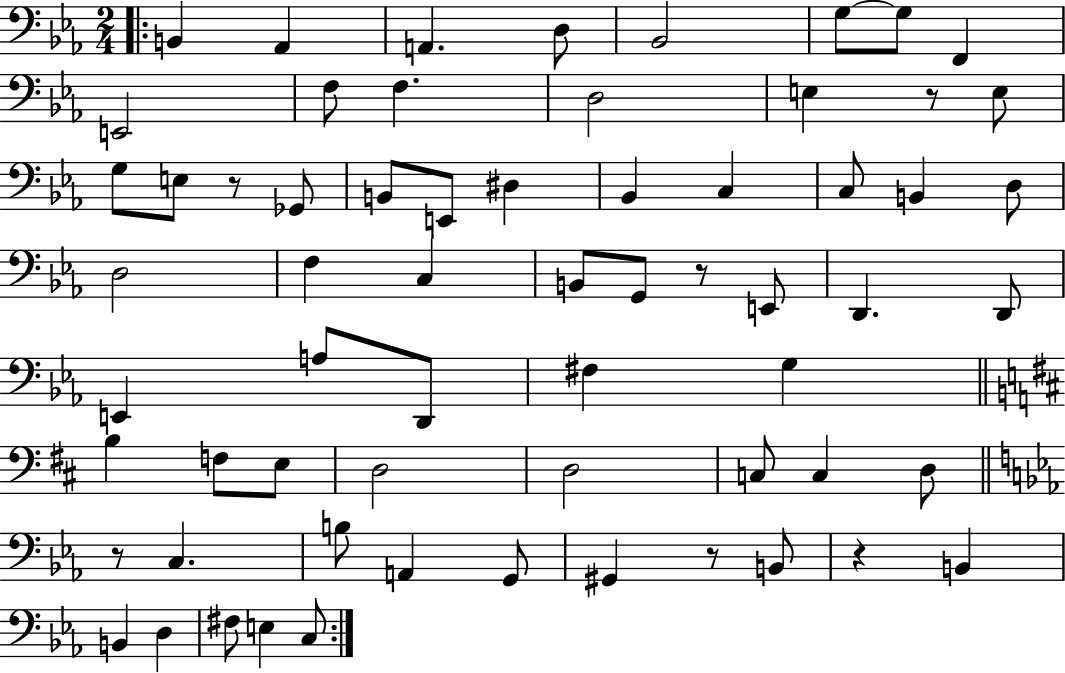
X:1
T:
M:2/4
L:1/8
K:Eb clef=bass
|: =B,,2 A,,2 | =A,,3 D, | B,,4 | G,- G, F,,2 |
=E,,4 | F, F,3 | D,4 | =E,2 z =E, |
G, =E, z _G,, | =B,, =E,, ^D,2 | B,,2 C,2 | C, =B,,2 D, |
D,4 | F,2 C,2 | =B,, G,, z =E,, | D,,3 D,, |
=E,,2 =A, D,, | ^F,2 G,2 ||
K:D clef=bass
B,2 =F, E, | D,4 | D,4 | =C, =C,2 D, ||
K:Eb clef=bass
z C,3 | =B, =A,,2 G,, | ^G,,2 z =B,, | z2 =B,,2 |
=B,,2 D,2 | ^F, =E,2 C, :|